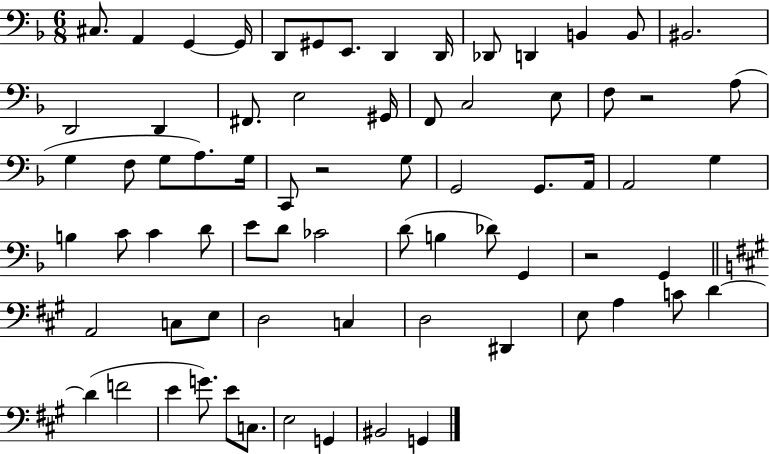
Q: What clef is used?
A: bass